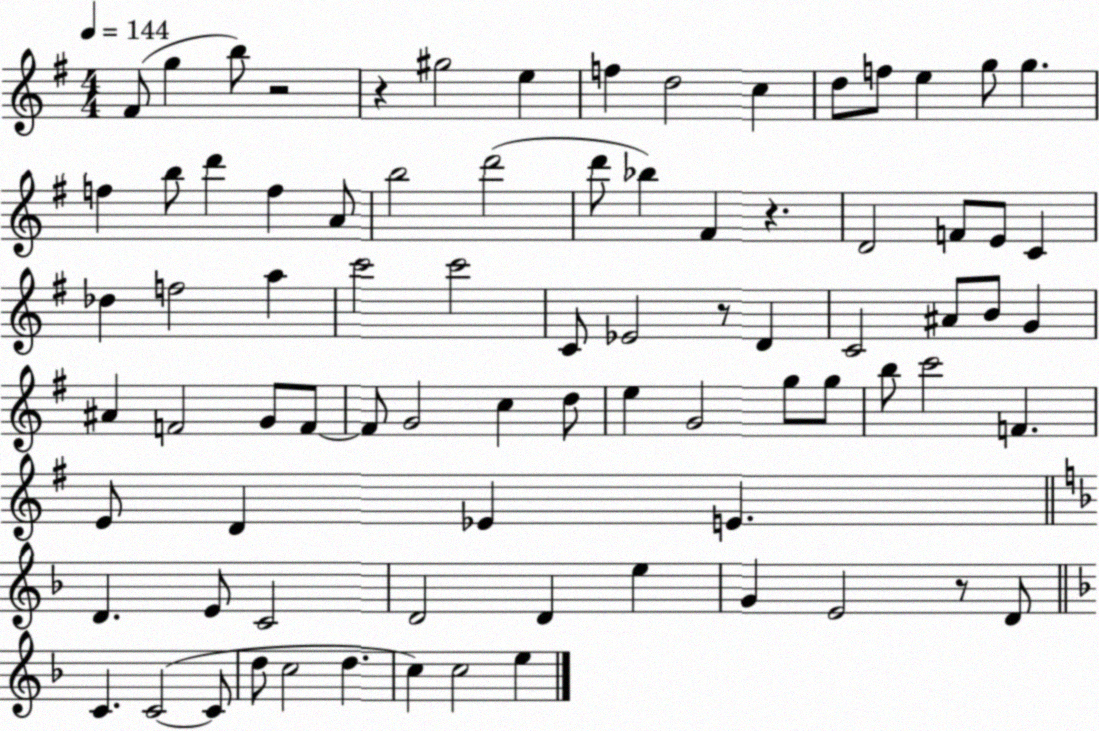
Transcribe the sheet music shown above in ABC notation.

X:1
T:
M:4/4
L:1/8
Q:1/4=144
K:G
(F g2 b) z4 | z2 ^g4 e2 | =f2 d4 c2 | d =f e2 g g3 |
=f2 b d'2 =f2 A | b4 (d'4 | d' _b2) F2 z3 | D4 =F E C2 |
_d2 =f4 a2 | c'4 c'4 | C _E4 z D2 | C4 ^A B G2 |
^A2 =F4 G =F- | =F G4 c2 d | e2 G4 g g | b c'4 =F3 |
E D2 _E2 =E3 ||
K:Dm
D3 E C4 | D4 D2 e2 | G2 E4 z D ||
K:Dm
C3 (C4- C | d c4 d3 | c2) c4 e2 |]